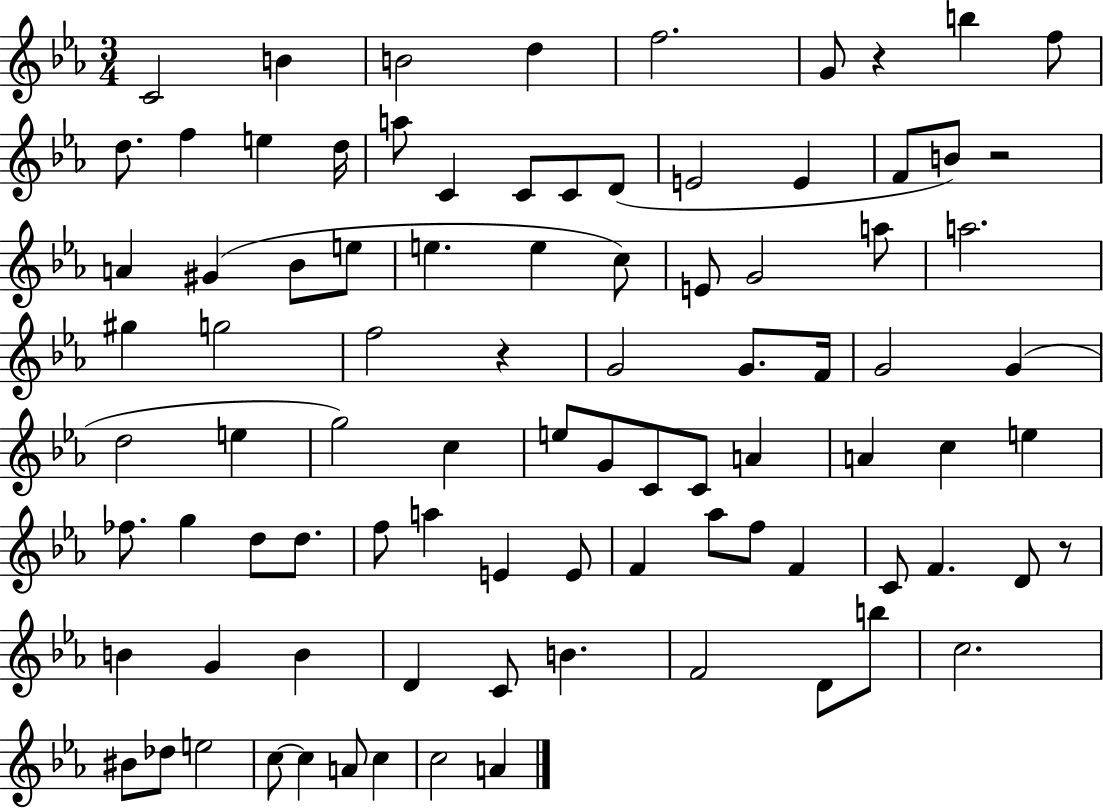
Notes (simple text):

C4/h B4/q B4/h D5/q F5/h. G4/e R/q B5/q F5/e D5/e. F5/q E5/q D5/s A5/e C4/q C4/e C4/e D4/e E4/h E4/q F4/e B4/e R/h A4/q G#4/q Bb4/e E5/e E5/q. E5/q C5/e E4/e G4/h A5/e A5/h. G#5/q G5/h F5/h R/q G4/h G4/e. F4/s G4/h G4/q D5/h E5/q G5/h C5/q E5/e G4/e C4/e C4/e A4/q A4/q C5/q E5/q Fb5/e. G5/q D5/e D5/e. F5/e A5/q E4/q E4/e F4/q Ab5/e F5/e F4/q C4/e F4/q. D4/e R/e B4/q G4/q B4/q D4/q C4/e B4/q. F4/h D4/e B5/e C5/h. B#4/e Db5/e E5/h C5/e C5/q A4/e C5/q C5/h A4/q